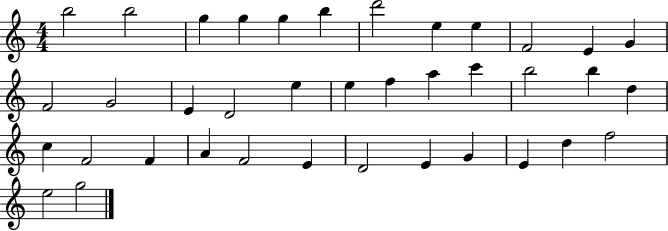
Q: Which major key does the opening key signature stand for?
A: C major